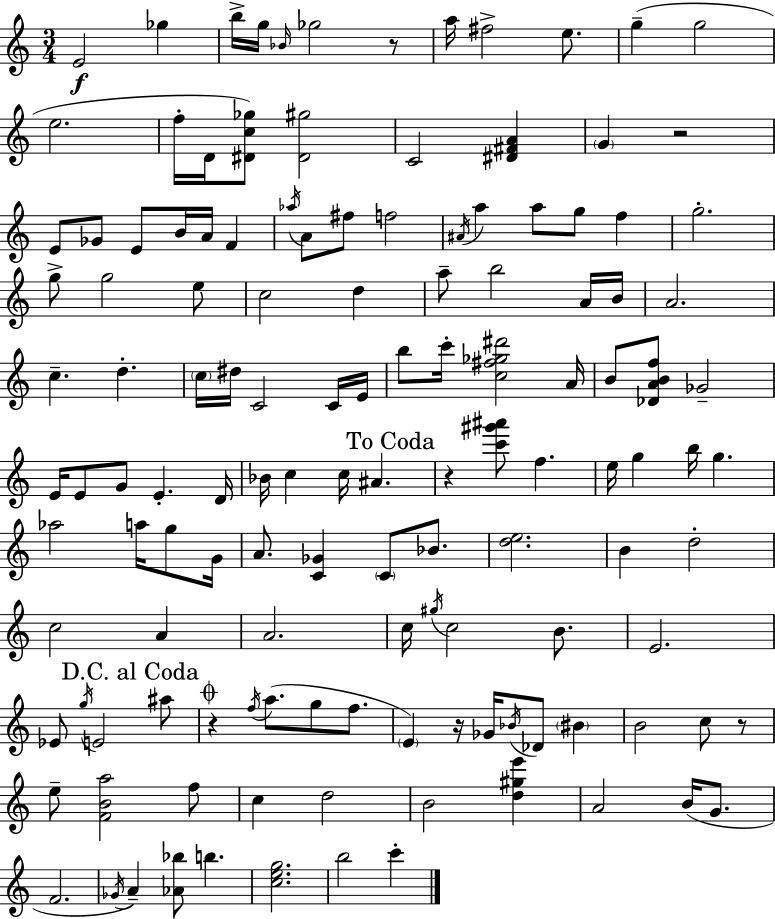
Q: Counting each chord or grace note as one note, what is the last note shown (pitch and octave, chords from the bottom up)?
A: C6